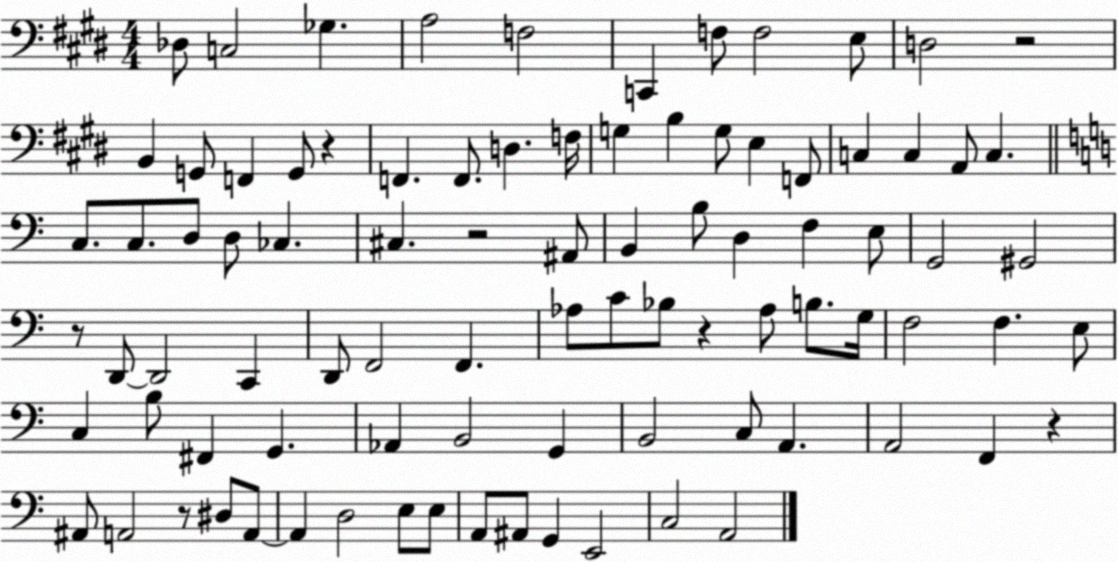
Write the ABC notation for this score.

X:1
T:
M:4/4
L:1/8
K:E clef=bass
_D, =C,4 _G,3 | A,4 =F,4 | =C,,2 =F, =F,4 E, | =D,4 z4 |
B,,2 =G,, =F,,2 =G,, z2 | =F,,3 =F,,3/2 =D,3 =F,/2 | =G,2 B,2 =G, E,2 =F,, | =C,2 =C,2 A,, =C,3 ||
K:C clef=bass
C,3/2 C,3/2 D, D, _C,3 | ^C,3 z4 ^A,, | B,,2 B, D,2 F,2 E, | G,,4 ^G,,4 |
z D,,- D,,4 C,,2 | D,, F,,4 F,,3 | _A, C _B, z2 _A, =B,3/2 G,/2 | F,4 F,3 E, |
C,2 B, ^F,,2 G,,3 | _A,,2 B,,4 G,,2 | B,,4 C, A,,3 | A,,4 F,,2 z2 |
^A,, =A,,4 z ^D, =A,,- | A,,2 D,4 E, E, | A,, ^A,, G,,2 E,,4 | C,4 A,,4 |]